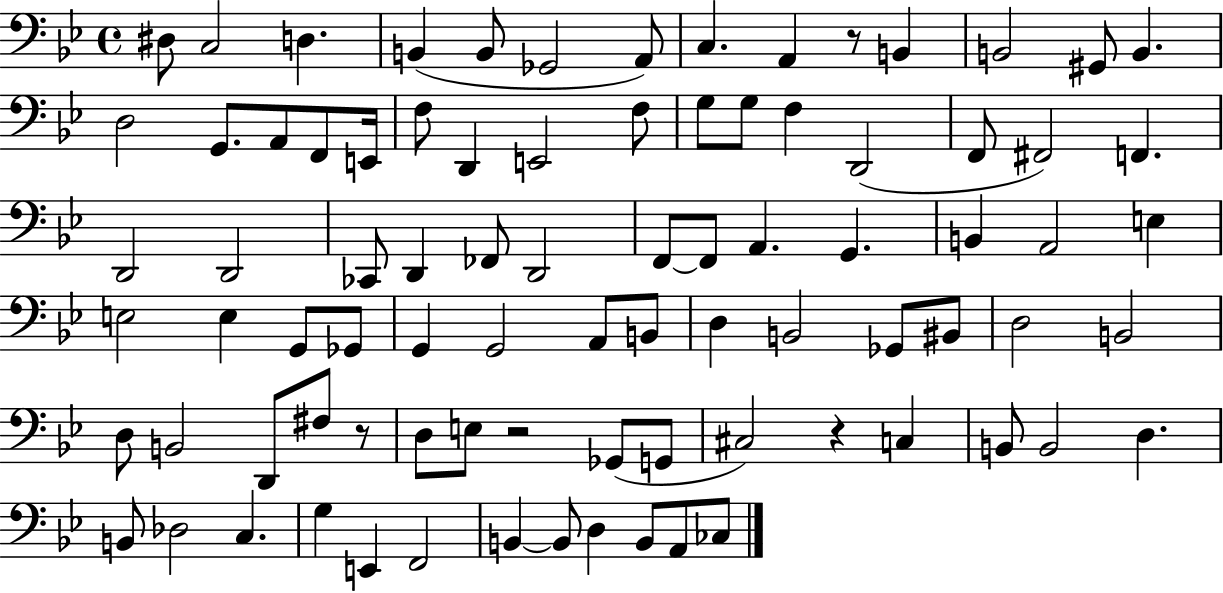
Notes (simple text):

D#3/e C3/h D3/q. B2/q B2/e Gb2/h A2/e C3/q. A2/q R/e B2/q B2/h G#2/e B2/q. D3/h G2/e. A2/e F2/e E2/s F3/e D2/q E2/h F3/e G3/e G3/e F3/q D2/h F2/e F#2/h F2/q. D2/h D2/h Cb2/e D2/q Fb2/e D2/h F2/e F2/e A2/q. G2/q. B2/q A2/h E3/q E3/h E3/q G2/e Gb2/e G2/q G2/h A2/e B2/e D3/q B2/h Gb2/e B#2/e D3/h B2/h D3/e B2/h D2/e F#3/e R/e D3/e E3/e R/h Gb2/e G2/e C#3/h R/q C3/q B2/e B2/h D3/q. B2/e Db3/h C3/q. G3/q E2/q F2/h B2/q B2/e D3/q B2/e A2/e Cb3/e